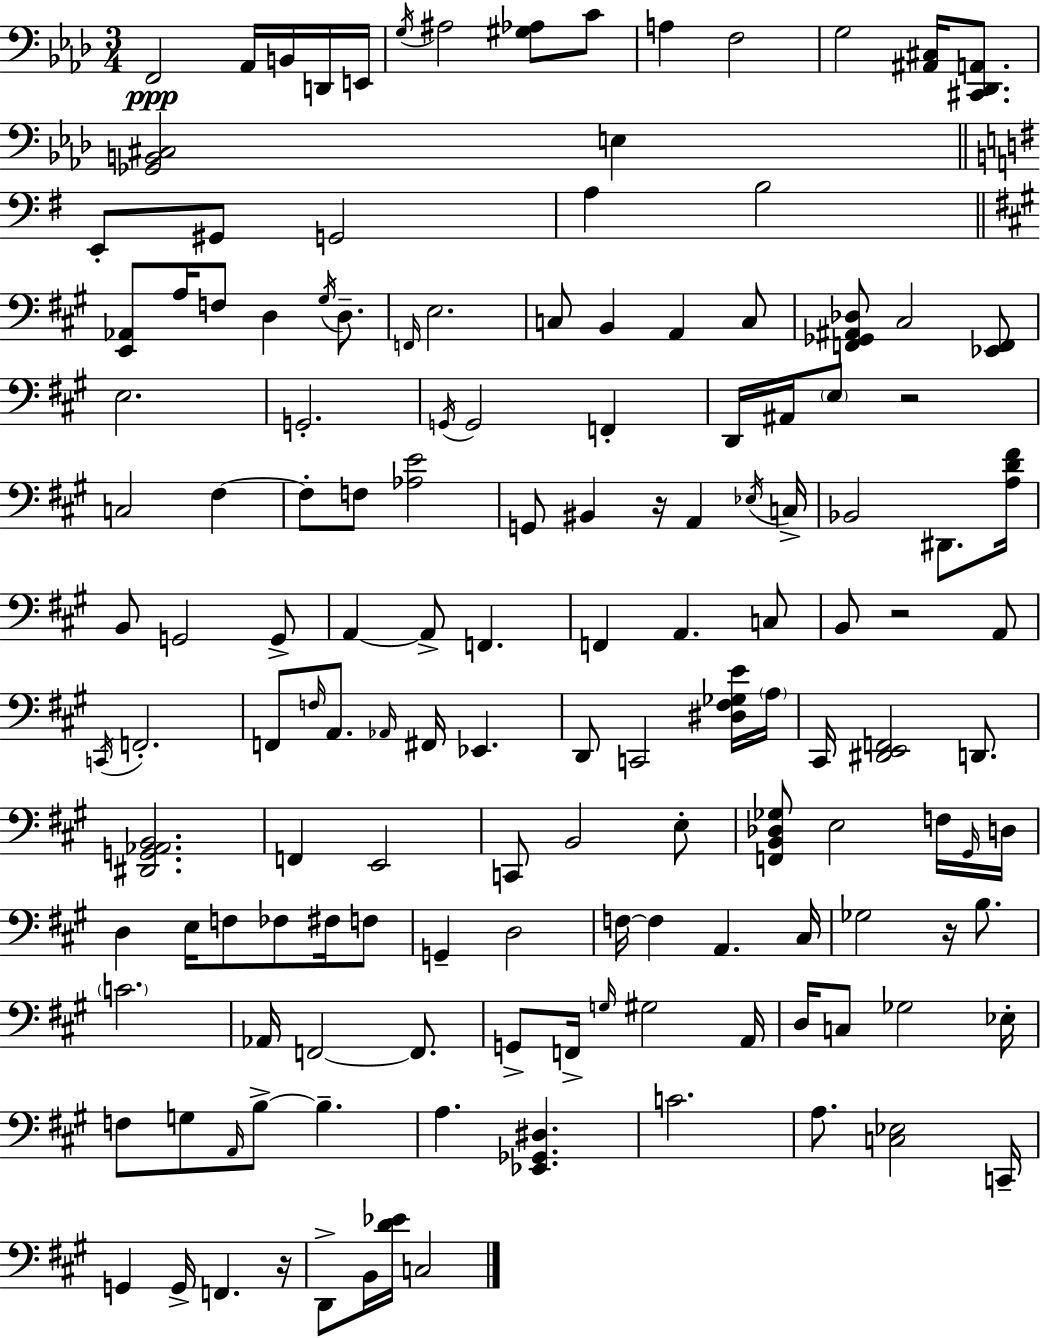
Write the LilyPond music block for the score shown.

{
  \clef bass
  \numericTimeSignature
  \time 3/4
  \key f \minor
  f,2\ppp aes,16 b,16 d,16 e,16 | \acciaccatura { g16 } ais2 <gis aes>8 c'8 | a4 f2 | g2 <ais, cis>16 <cis, des, a,>8. | \break <ges, b, cis>2 e4 | \bar "||" \break \key g \major e,8-. gis,8 g,2 | a4 b2 | \bar "||" \break \key a \major <e, aes,>8 a16 f8 d4 \acciaccatura { gis16 } d8.-- | \grace { f,16 } e2. | c8 b,4 a,4 c8 | <f, ges, ais, des>8 cis2 <ees, f,>8 | \break e2. | g,2.-. | \acciaccatura { g,16 } g,2 f,4-. | d,16 ais,16 \parenthesize e8 r2 | \break c2 fis4~ | fis8-. f8 <aes e'>2 | g,8 bis,4 r16 a,4 \acciaccatura { ees16 } c16-> | bes,2 dis,8. <a d' fis'>16 | \break b,8 g,2 g,8-> | a,4~ a,8-> f,4. | f,4 a,4. c8 | b,8 r2 a,8 | \break \acciaccatura { c,16 } f,2.-. | f,8 \grace { f16 } a,8. \grace { aes,16 } fis,16 ees,4. | d,8 c,2 <dis fis ges e'>16 \parenthesize a16 | cis,16 <dis, e, f,>2 d,8. | \break <dis, g, aes, b,>2. | f,4 e,2 | c,8 b,2 e8-. | <f, b, des ges>8 e2 f16 \grace { gis,16 } d16 | \break d4 e16 f8 fes8 fis16 f8 | g,4-- d2 | f16~ f4 a,4. cis16 | ges2 r16 b8. | \break \parenthesize c'2. | aes,16 f,2~ f,8. | g,8-> f,16-> \grace { g16 } gis2 a,16 | d16 c8 ges2 ees16-. | \break f8 g8 \grace { a,16 } b8->~ b4.-- | a4. <ees, ges, dis>4. | c'2. | a8. <c ees>2 c,16-- | \break g,4 g,16-> f,4. r16 | d,8-> b,16 <d' ees'>16 c2 | \bar "|."
}